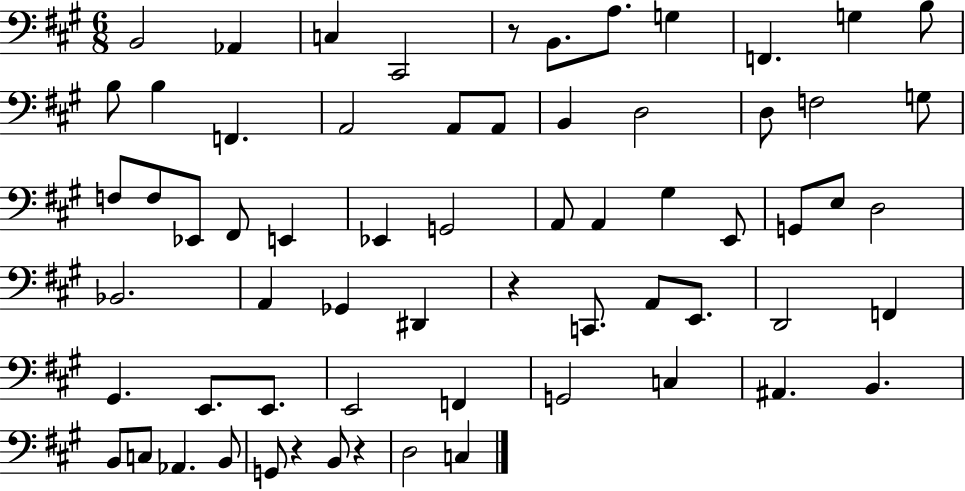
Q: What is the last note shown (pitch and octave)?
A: C3